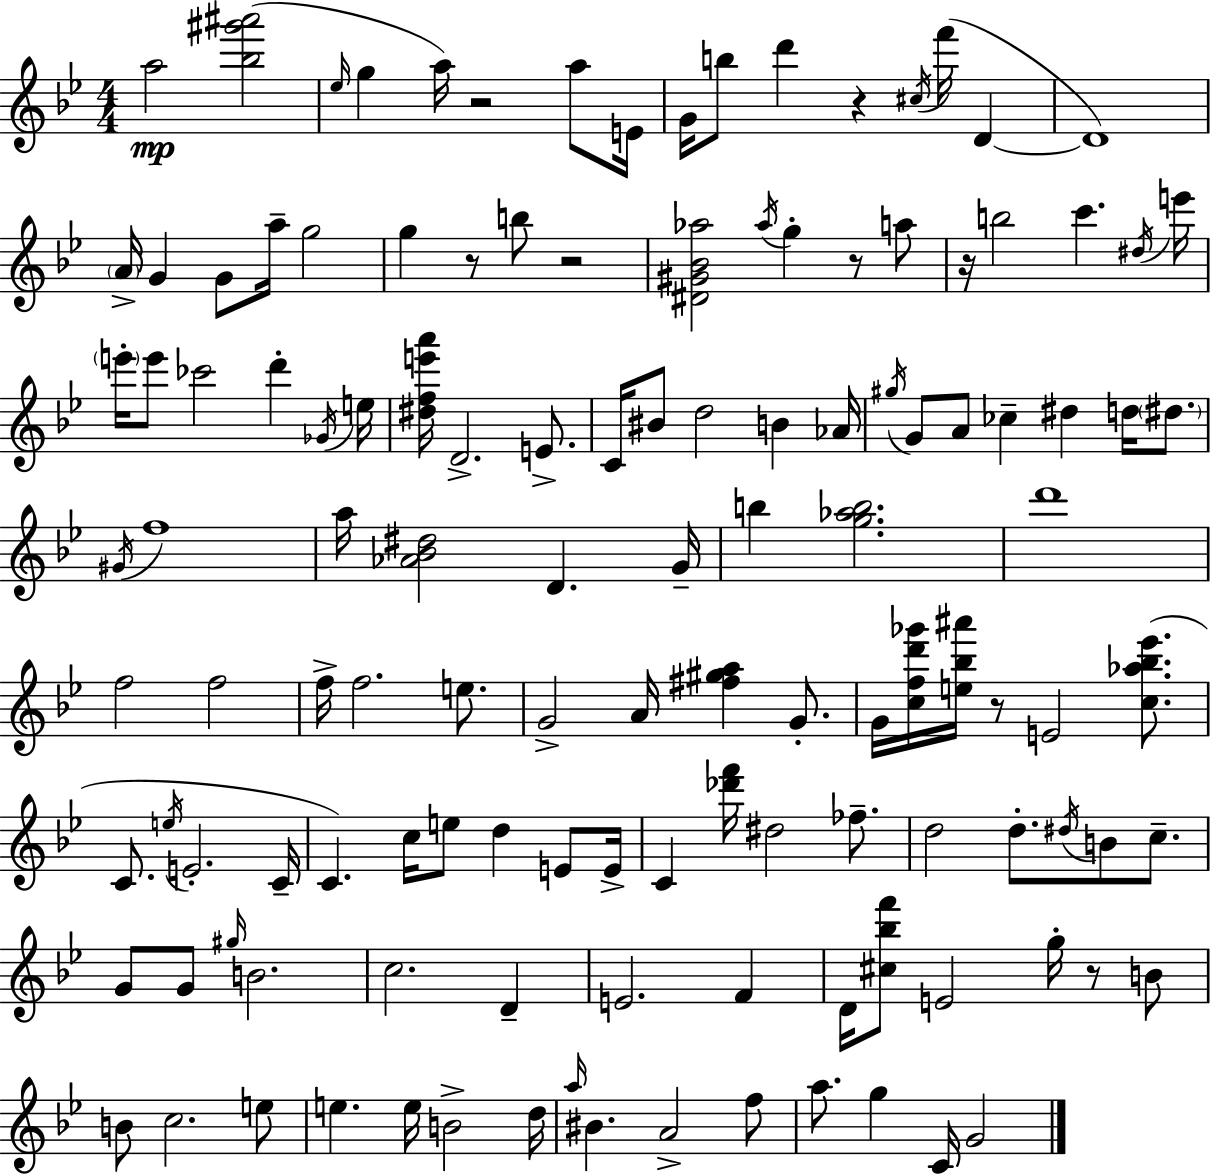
X:1
T:
M:4/4
L:1/8
K:Bb
!mp!a4 ([b^g'^a']4 | {e/2} g2 a/2) z4 a =E/2 | G/2 =b d'2 z2 {/^c/2} (f'/2 D2- | D8) |
!accent!A/2 G2 G !tenuto!a/2 g4 | g2 z =b z4 | [^D^GB_a]4 {/_a/2} .=g2 z =a | z/2 =b4 c'3 {/^d/2} =e'/2 |
.=e'/2 =e' _c'4 .d'2 {/_G/2} =e/2 | [^df=e'a']/2 !accent!=D6 !accent!=E3/2 | C/2 ^B d4 =B2 _A/2 | {/^g/2} =G A !tenuto!_c2 ^d2 =d/2 ^d3/2 |
{/^G/2} f8 | a/2 [_AB^d]4 =D3 !tenuto!G/2 | =b2 [g_a=b]6 | d'8 |
f4 f4 | !accent!f/2 f6 =e3/2 | !accent!G4 A/2 [^f^ga]2 .=G3/2 | G/2 [cfd'_g']/2 [=eb^a']/2 z =E4 ([c_ab_e']3/2 |
C3/2 {/=e/2} .=E6 !tenuto!C/2 | C3) c/2 =e d2 =E !accent!=E/2 | C2 [_d'f']/2 ^d4 !tenuto!_f3/2 | d4 .d3/2 {/^d/2} =B !tenuto!c3/2 |
G G {^g/2} =B6 | c6 !tenuto!D2 | =E6 F2 | D/2 [^cbf'] =E4 .g/2 z =B |
=B c6 =e | =e3 =e/2 !accent!=B4 d/2 | {a/2} ^B3 !accent!A4 f | a3/2 g2 C/2 G4 |]